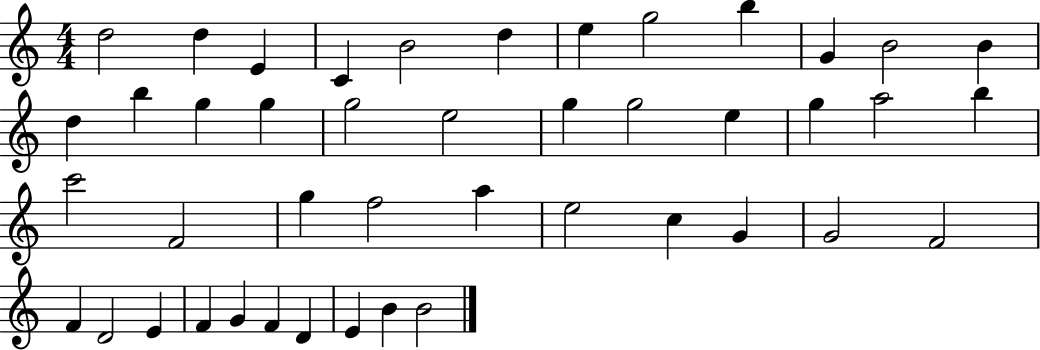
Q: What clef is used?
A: treble